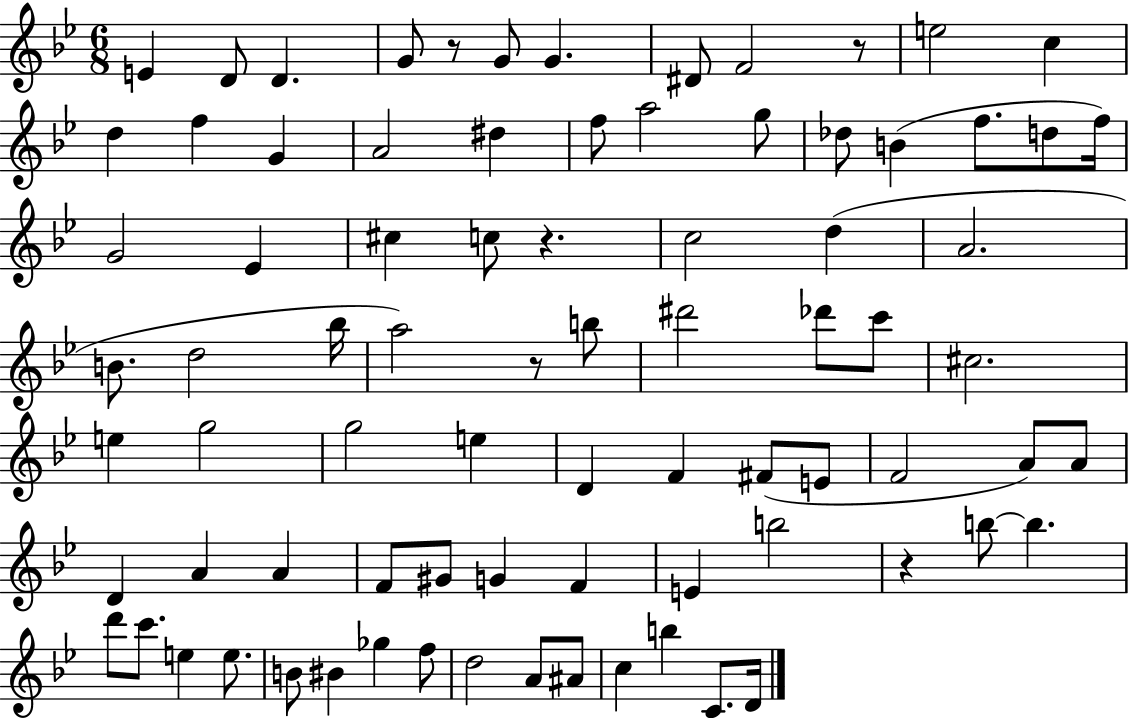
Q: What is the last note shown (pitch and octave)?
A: D4